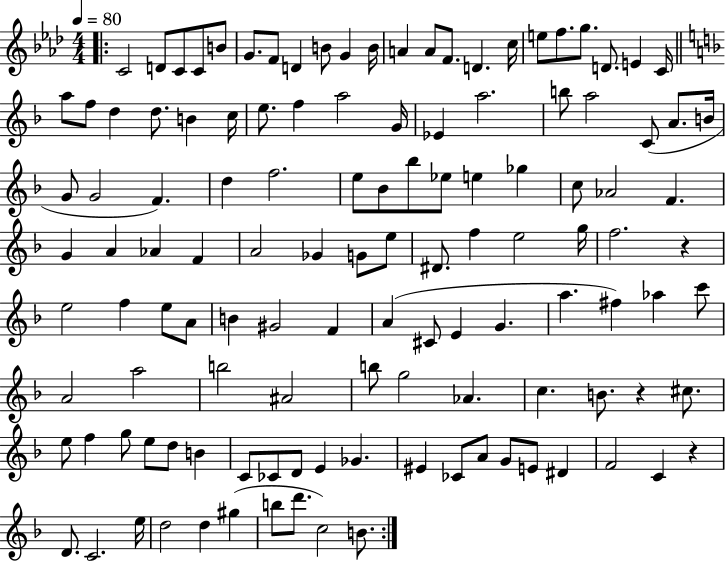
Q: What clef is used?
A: treble